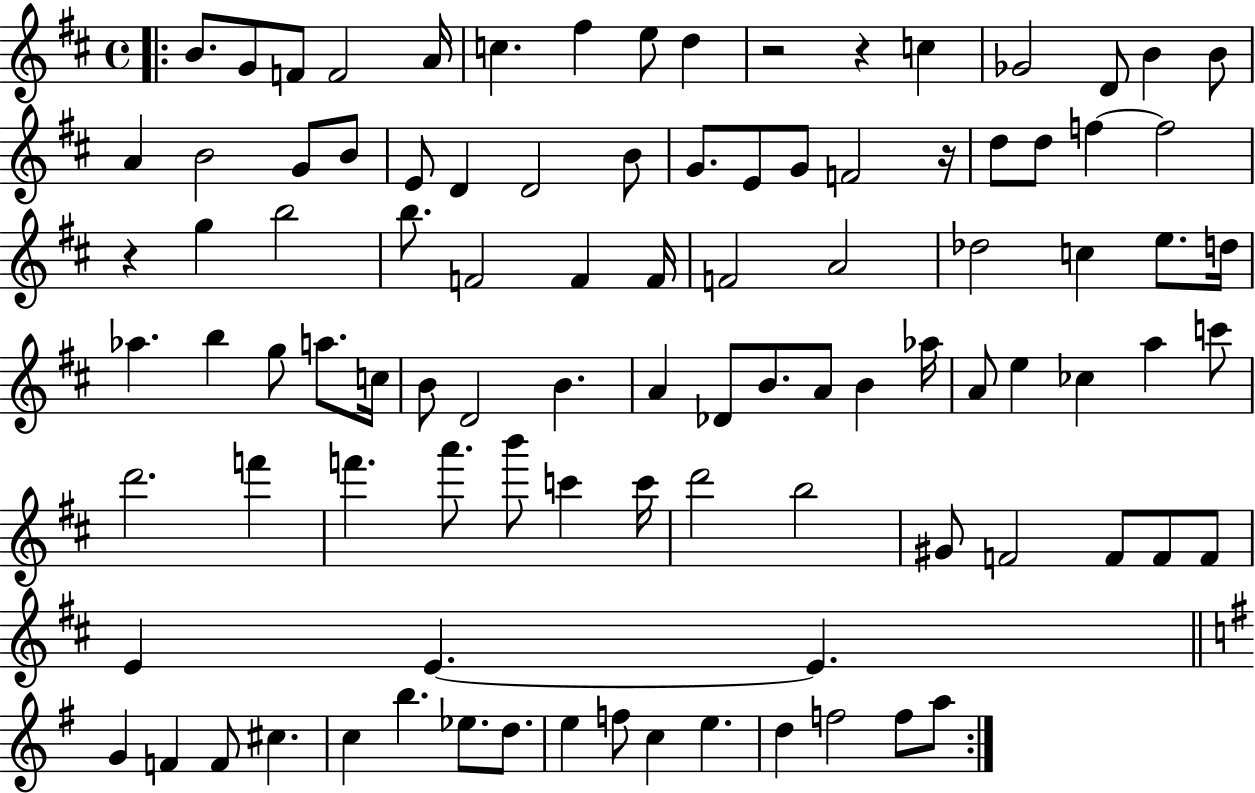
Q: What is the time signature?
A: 4/4